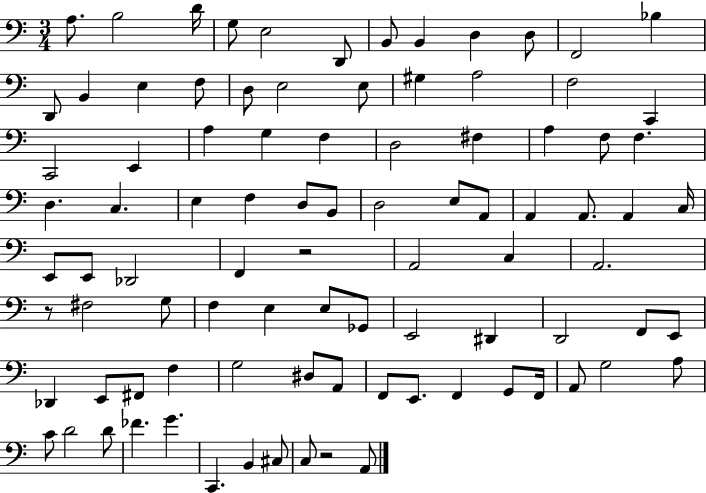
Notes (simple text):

A3/e. B3/h D4/s G3/e E3/h D2/e B2/e B2/q D3/q D3/e F2/h Bb3/q D2/e B2/q E3/q F3/e D3/e E3/h E3/e G#3/q A3/h F3/h C2/q C2/h E2/q A3/q G3/q F3/q D3/h F#3/q A3/q F3/e F3/q. D3/q. C3/q. E3/q F3/q D3/e B2/e D3/h E3/e A2/e A2/q A2/e. A2/q C3/s E2/e E2/e Db2/h F2/q R/h A2/h C3/q A2/h. R/e F#3/h G3/e F3/q E3/q E3/e Gb2/e E2/h D#2/q D2/h F2/e E2/e Db2/q E2/e F#2/e F3/q G3/h D#3/e A2/e F2/e E2/e. F2/q G2/e F2/s A2/e G3/h A3/e C4/e D4/h D4/e Fb4/q. G4/q. C2/q. B2/q C#3/e C3/e R/h A2/e